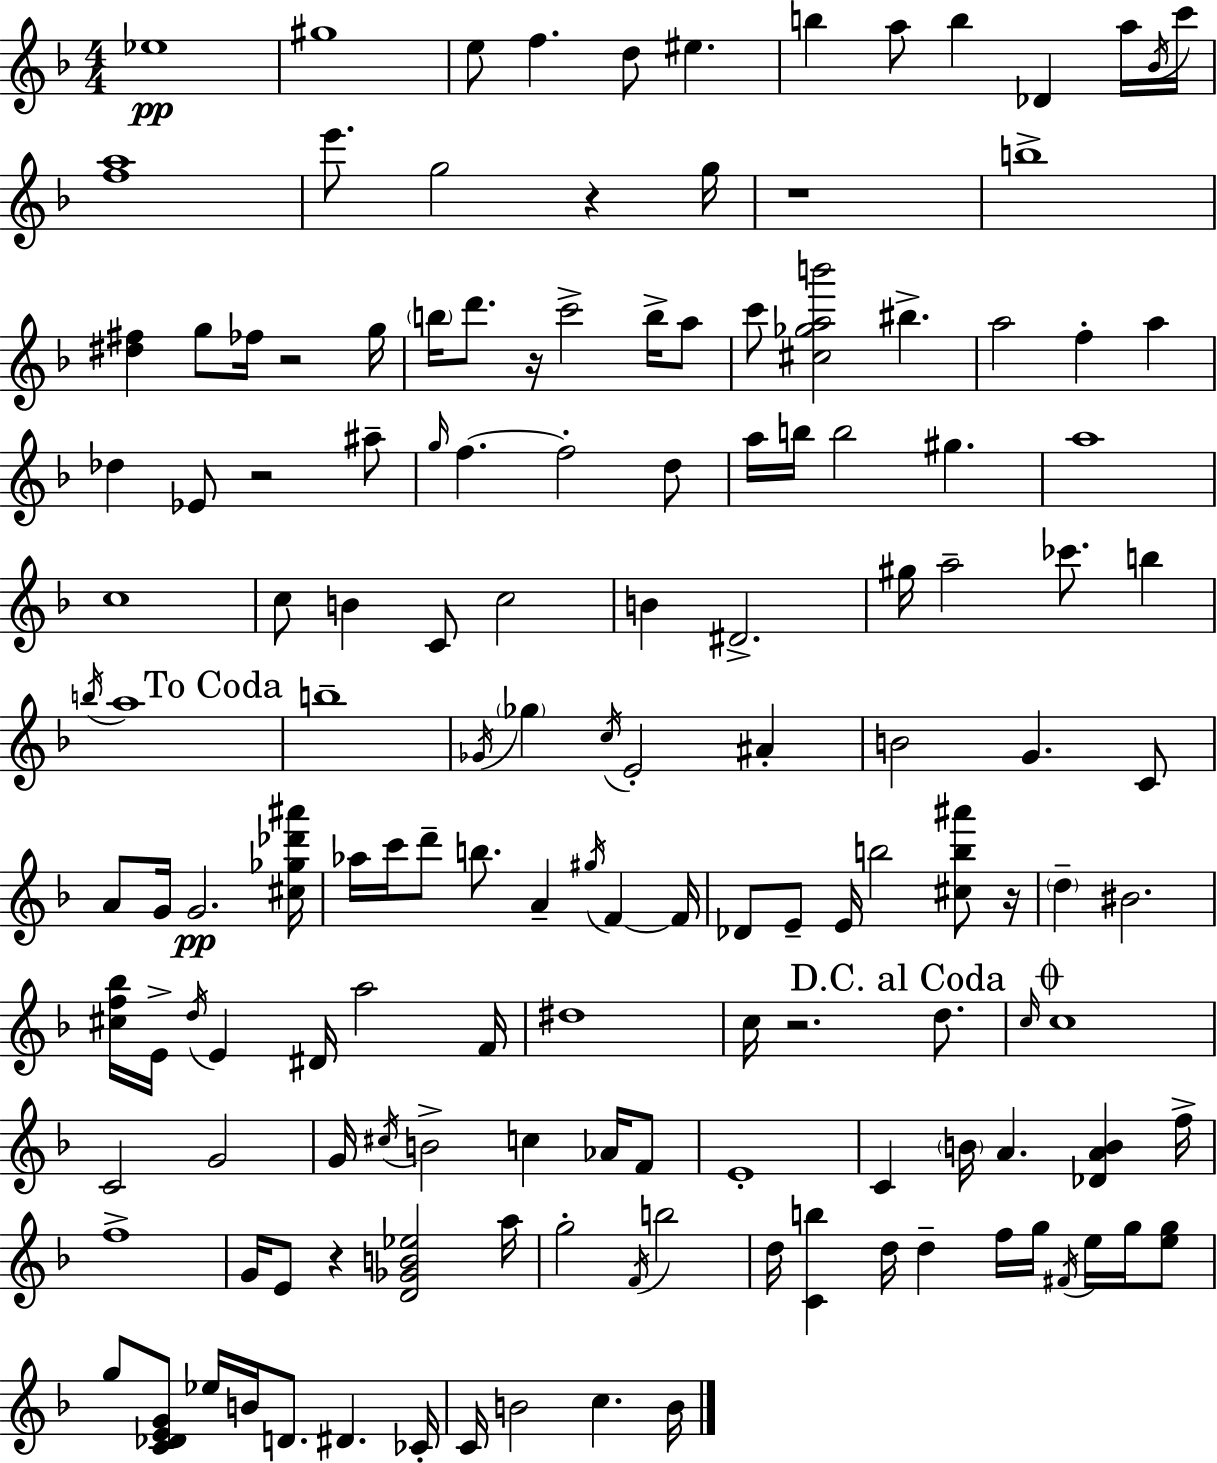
{
  \clef treble
  \numericTimeSignature
  \time 4/4
  \key f \major
  ees''1\pp | gis''1 | e''8 f''4. d''8 eis''4. | b''4 a''8 b''4 des'4 a''16 \acciaccatura { bes'16 } c'''16 | \break <f'' a''>1 | e'''8. g''2 r4 g''16 | r1 | b''1-> | \break <dis'' fis''>4 g''8 fes''16 r2 g''16 | \parenthesize b''16 d'''8. r16 c'''2-> b''16-> a''8 | c'''8 <cis'' ges'' a'' b'''>2 bis''4.-> | a''2 f''4-. a''4 | \break des''4 ees'8 r2 ais''8-- | \grace { g''16 } f''4.~ f''2-. d''8 | a''16 b''16 b''2 gis''4. | a''1 | \break c''1 | c''8 b'4 c'8 c''2 | b'4 dis'2.-> | gis''16 a''2-- ces'''8. b''4 | \break \acciaccatura { b''16 } a''1 | \once \override Score.RehearsalMark.break-visibility = #begin-of-line-invisible \once \override Score.RehearsalMark.self-alignment-X = #RIGHT \mark "To Coda" b''1-- | \acciaccatura { ges'16 } \parenthesize ges''4 \acciaccatura { c''16 } e'2-. ais'4-. | b'2 g'4. c'8 | \break a'8 g'16 g'2.\pp <cis'' ges'' des''' ais'''>16 | aes''16 c'''16 d'''8-- b''8. a'4-- \acciaccatura { gis''16 } f'4~ f'16 | des'8 e'8-- e'16 b''2 <cis'' b'' ais'''>8 r16 | \parenthesize d''4-- bis'2. | \break <cis'' f'' bes''>16 e'16-> \acciaccatura { d''16 } e'4 dis'16 a''2 f'16 | dis''1 | c''16 r2. d''8. | \once \override Score.RehearsalMark.break-visibility = #begin-of-line-invisible \once \override Score.RehearsalMark.self-alignment-X = #RIGHT \mark "D.C. al Coda" \grace { c''16 } <>^\markup { \musicglyph "scripts.coda" } c''1 | \break c'2 g'2 | g'16 \acciaccatura { cis''16 } b'2-> c''4 aes'16 f'8 | e'1-. | c'4 \parenthesize b'16 a'4. <des' a' b'>4 f''16-> | \break f''1-> | g'16 e'8 r4 <d' ges' b' ees''>2 a''16 | g''2-. \acciaccatura { f'16 } b''2 | d''16 <c' b''>4 d''16 d''4-- f''16 g''16 \acciaccatura { fis'16 } e''16 g''16 <e'' g''>8 | \break g''8 <c' des' e' g'>8 ees''16 b'16 d'8. dis'4. ces'16-. | c'16 b'2 c''4. b'16 | \bar "|."
}